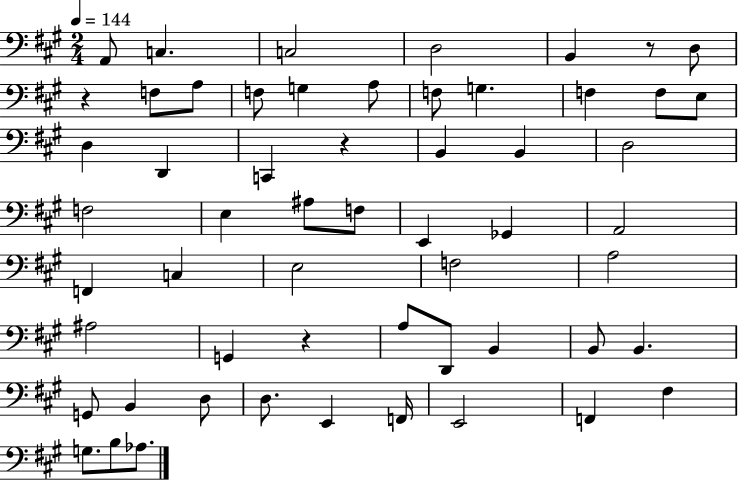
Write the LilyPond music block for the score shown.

{
  \clef bass
  \numericTimeSignature
  \time 2/4
  \key a \major
  \tempo 4 = 144
  a,8 c4. | c2 | d2 | b,4 r8 d8 | \break r4 f8 a8 | f8 g4 a8 | f8 g4. | f4 f8 e8 | \break d4 d,4 | c,4 r4 | b,4 b,4 | d2 | \break f2 | e4 ais8 f8 | e,4 ges,4 | a,2 | \break f,4 c4 | e2 | f2 | a2 | \break ais2 | g,4 r4 | a8 d,8 b,4 | b,8 b,4. | \break g,8 b,4 d8 | d8. e,4 f,16 | e,2 | f,4 fis4 | \break g8. b8 aes8. | \bar "|."
}